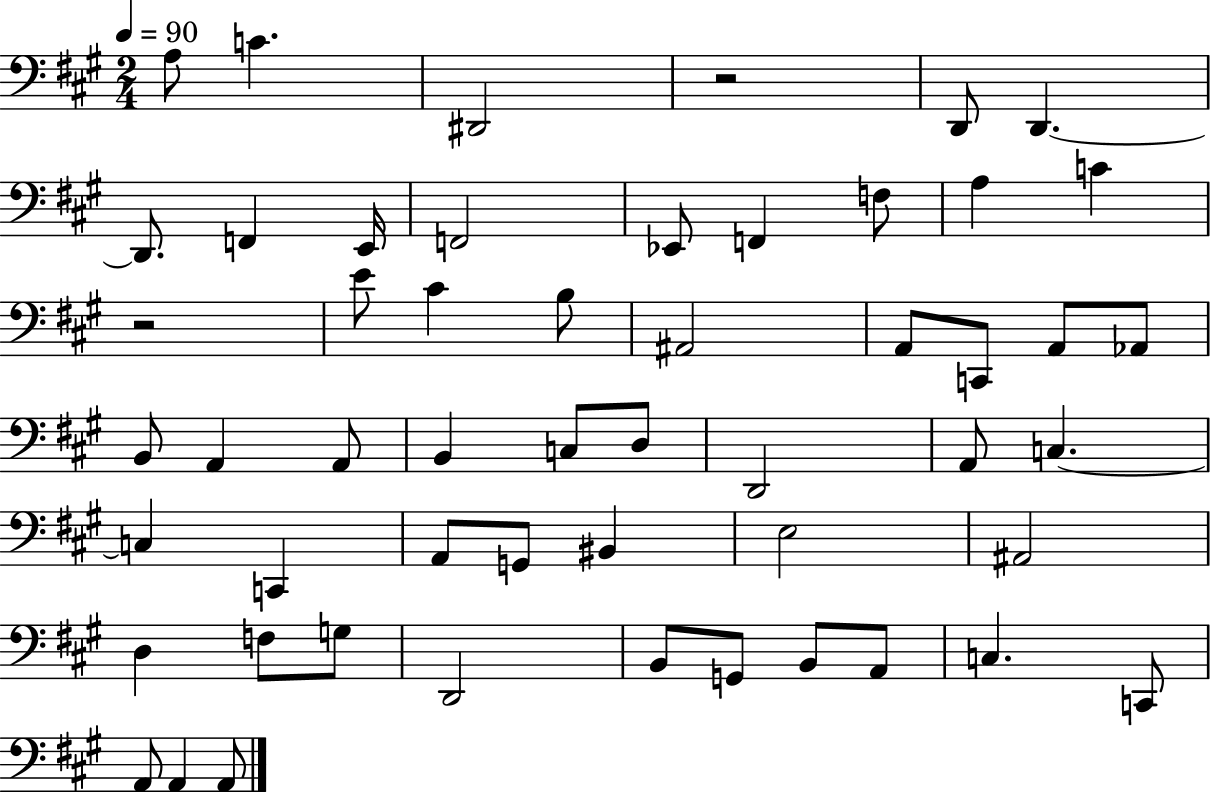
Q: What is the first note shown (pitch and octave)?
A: A3